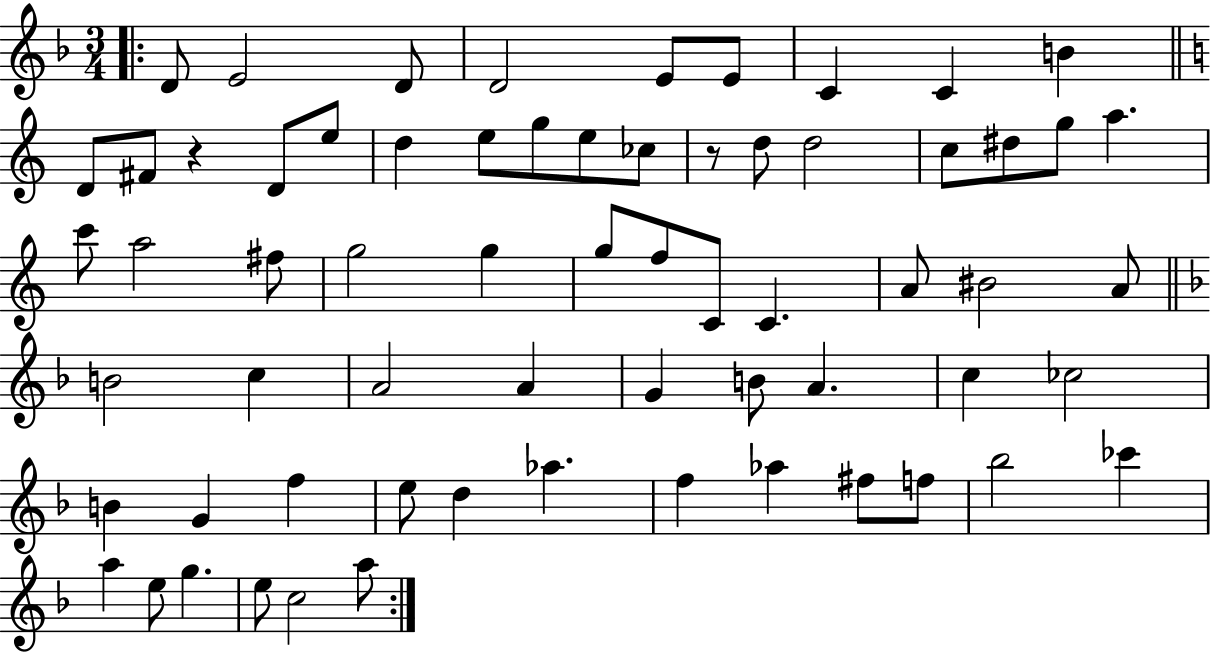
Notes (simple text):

D4/e E4/h D4/e D4/h E4/e E4/e C4/q C4/q B4/q D4/e F#4/e R/q D4/e E5/e D5/q E5/e G5/e E5/e Cb5/e R/e D5/e D5/h C5/e D#5/e G5/e A5/q. C6/e A5/h F#5/e G5/h G5/q G5/e F5/e C4/e C4/q. A4/e B#4/h A4/e B4/h C5/q A4/h A4/q G4/q B4/e A4/q. C5/q Cb5/h B4/q G4/q F5/q E5/e D5/q Ab5/q. F5/q Ab5/q F#5/e F5/e Bb5/h Cb6/q A5/q E5/e G5/q. E5/e C5/h A5/e